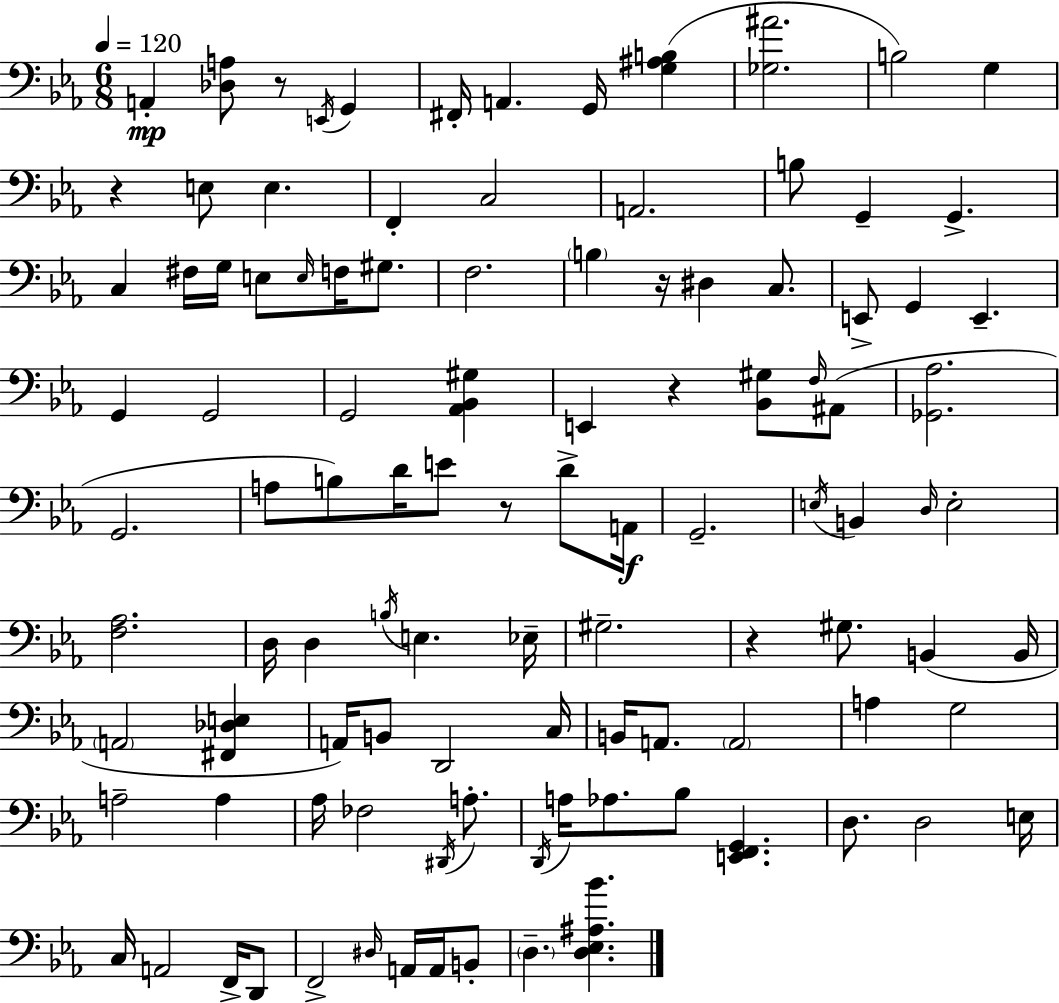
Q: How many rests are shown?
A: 6